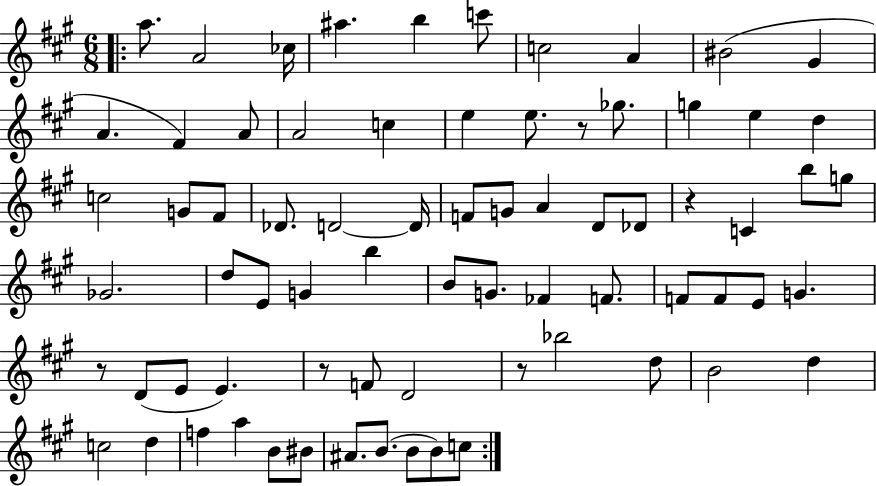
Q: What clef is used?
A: treble